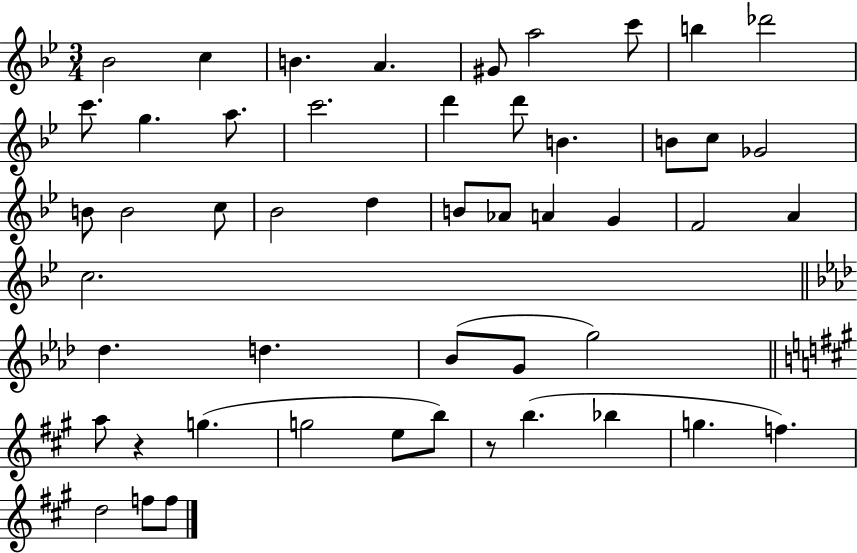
{
  \clef treble
  \numericTimeSignature
  \time 3/4
  \key bes \major
  bes'2 c''4 | b'4. a'4. | gis'8 a''2 c'''8 | b''4 des'''2 | \break c'''8. g''4. a''8. | c'''2. | d'''4 d'''8 b'4. | b'8 c''8 ges'2 | \break b'8 b'2 c''8 | bes'2 d''4 | b'8 aes'8 a'4 g'4 | f'2 a'4 | \break c''2. | \bar "||" \break \key aes \major des''4. d''4. | bes'8( g'8 g''2) | \bar "||" \break \key a \major a''8 r4 g''4.( | g''2 e''8 b''8) | r8 b''4.( bes''4 | g''4. f''4.) | \break d''2 f''8 f''8 | \bar "|."
}